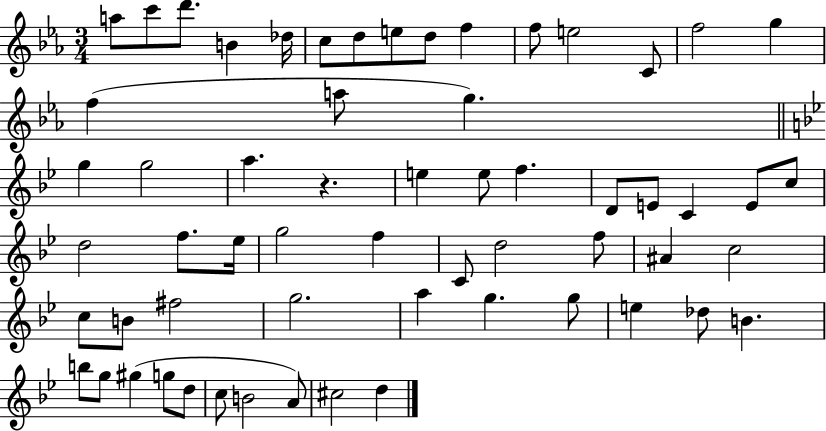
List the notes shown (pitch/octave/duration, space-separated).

A5/e C6/e D6/e. B4/q Db5/s C5/e D5/e E5/e D5/e F5/q F5/e E5/h C4/e F5/h G5/q F5/q A5/e G5/q. G5/q G5/h A5/q. R/q. E5/q E5/e F5/q. D4/e E4/e C4/q E4/e C5/e D5/h F5/e. Eb5/s G5/h F5/q C4/e D5/h F5/e A#4/q C5/h C5/e B4/e F#5/h G5/h. A5/q G5/q. G5/e E5/q Db5/e B4/q. B5/e G5/e G#5/q G5/e D5/e C5/e B4/h A4/e C#5/h D5/q